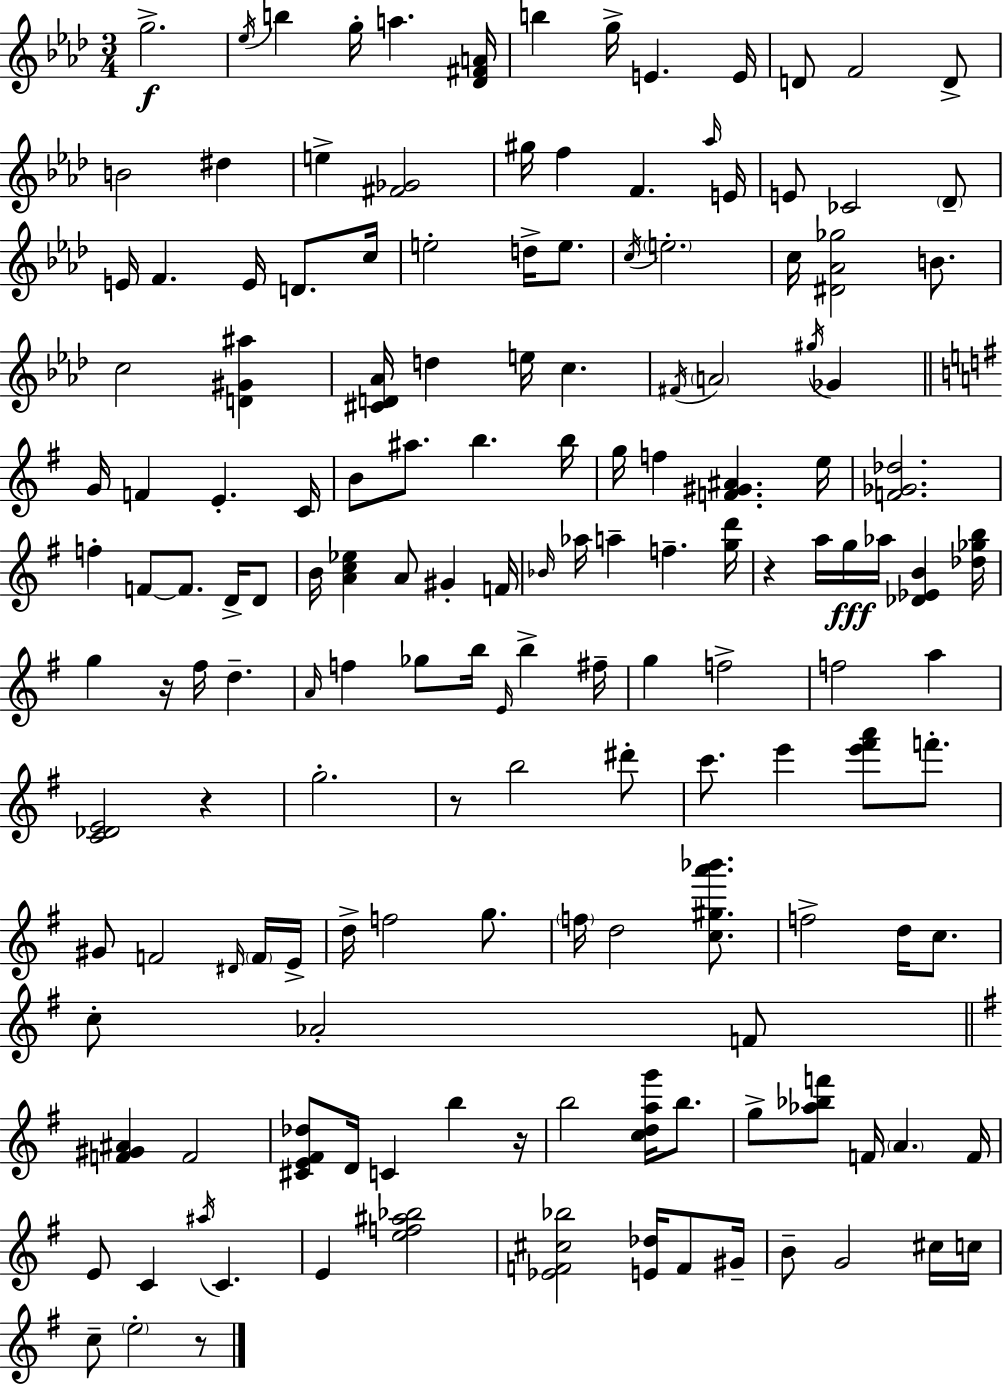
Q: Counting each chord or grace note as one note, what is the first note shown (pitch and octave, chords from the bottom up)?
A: G5